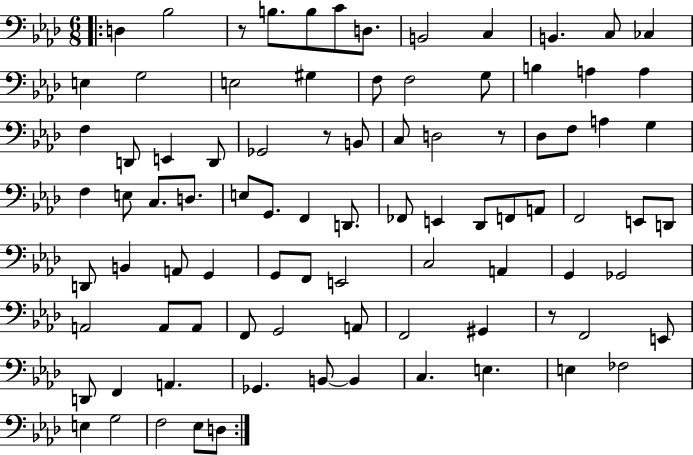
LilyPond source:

{
  \clef bass
  \numericTimeSignature
  \time 6/8
  \key aes \major
  \repeat volta 2 { \bar ".|:" d4 bes2 | r8 b8. b8 c'8 d8. | b,2 c4 | b,4. c8 ces4 | \break e4 g2 | e2 gis4 | f8 f2 g8 | b4 a4 a4 | \break f4 d,8 e,4 d,8 | ges,2 r8 b,8 | c8 d2 r8 | des8 f8 a4 g4 | \break f4 e8 c8. d8. | e8 g,8. f,4 d,8. | fes,8 e,4 des,8 f,8 a,8 | f,2 e,8 d,8 | \break d,8 b,4 a,8 g,4 | g,8 f,8 e,2 | c2 a,4 | g,4 ges,2 | \break a,2 a,8 a,8 | f,8 g,2 a,8 | f,2 gis,4 | r8 f,2 e,8 | \break d,8 f,4 a,4. | ges,4. b,8~ b,4 | c4. e4. | e4 fes2 | \break e4 g2 | f2 ees8 d8 | }
}